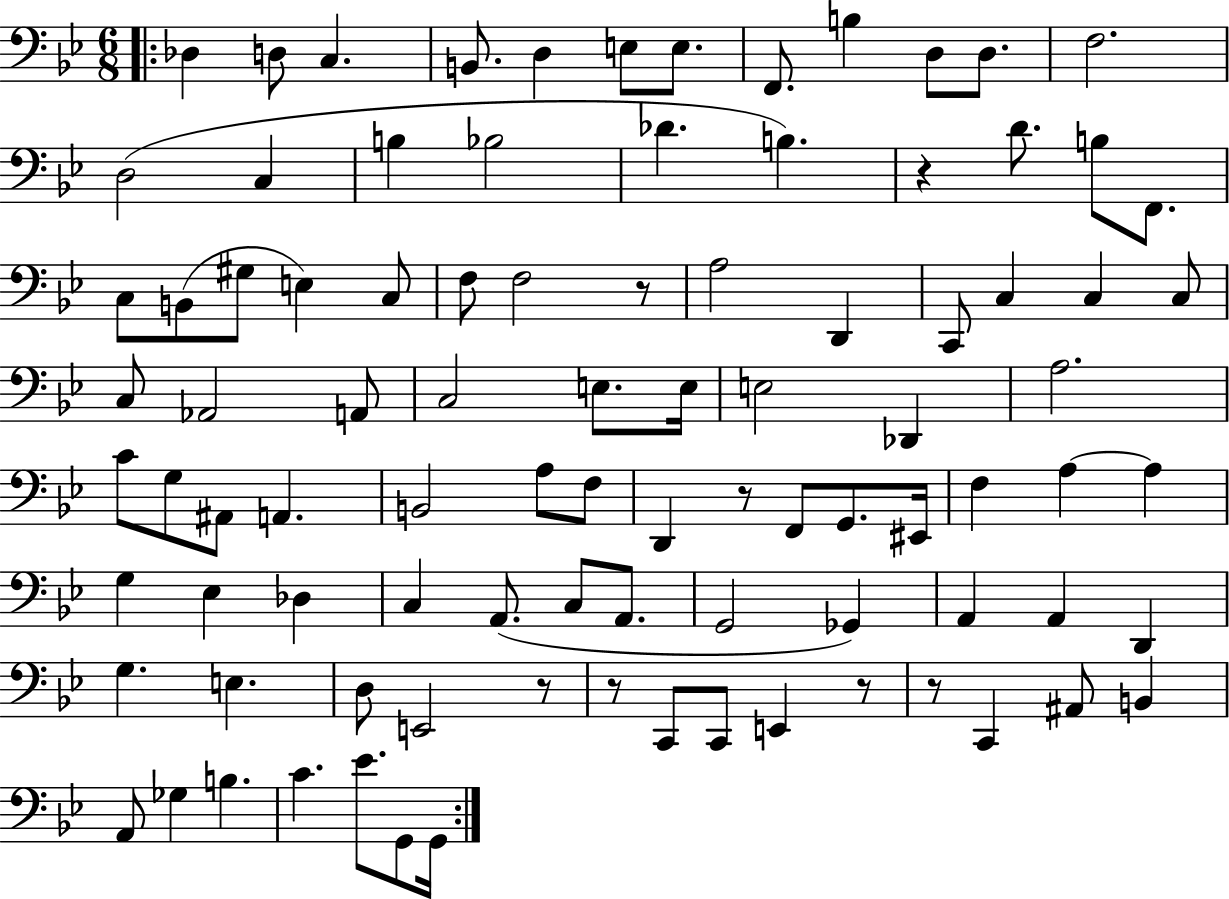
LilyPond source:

{
  \clef bass
  \numericTimeSignature
  \time 6/8
  \key bes \major
  \repeat volta 2 { \bar ".|:" des4 d8 c4. | b,8. d4 e8 e8. | f,8. b4 d8 d8. | f2. | \break d2( c4 | b4 bes2 | des'4. b4.) | r4 d'8. b8 f,8. | \break c8 b,8( gis8 e4) c8 | f8 f2 r8 | a2 d,4 | c,8 c4 c4 c8 | \break c8 aes,2 a,8 | c2 e8. e16 | e2 des,4 | a2. | \break c'8 g8 ais,8 a,4. | b,2 a8 f8 | d,4 r8 f,8 g,8. eis,16 | f4 a4~ a4 | \break g4 ees4 des4 | c4 a,8.( c8 a,8. | g,2 ges,4) | a,4 a,4 d,4 | \break g4. e4. | d8 e,2 r8 | r8 c,8 c,8 e,4 r8 | r8 c,4 ais,8 b,4 | \break a,8 ges4 b4. | c'4. ees'8. g,8 g,16 | }
}